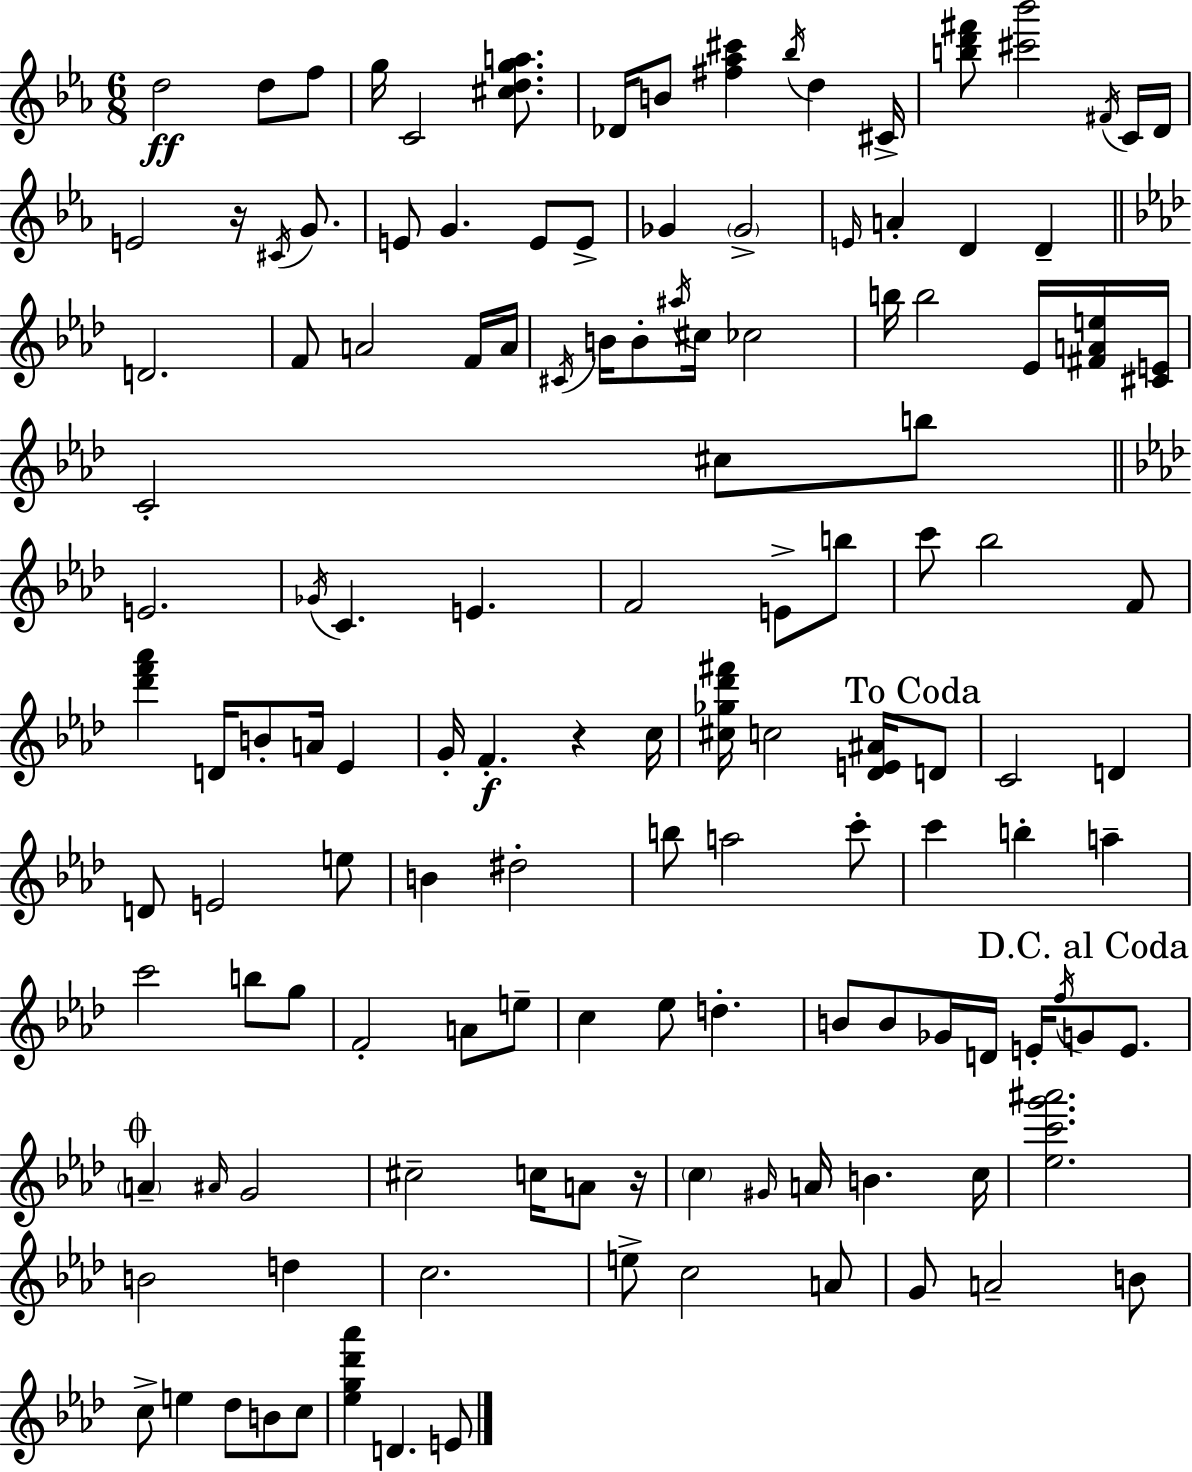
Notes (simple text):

D5/h D5/e F5/e G5/s C4/h [C#5,D5,G5,A5]/e. Db4/s B4/e [F#5,Ab5,C#6]/q {Bb5/s} D5/q C#4/s [B5,D6,F#6]/e [C#6,Bb6]/h {F#4/s} C4/s D4/s E4/h R/s {C#4/s} G4/e. E4/e G4/q. E4/e E4/e Gb4/q Gb4/h {E4/s} A4/q D4/q D4/q D4/h. F4/e A4/h F4/s A4/s {C#4/s} B4/s B4/e {A#5/s} C#5/s Cb5/h B5/s B5/h Eb4/s [F#4,A4,E5]/s [C#4,E4]/s C4/h C#5/e B5/e E4/h. {Gb4/s} C4/q. E4/q. F4/h E4/e B5/e C6/e Bb5/h F4/e [Db6,F6,Ab6]/q D4/s B4/e A4/s Eb4/q G4/s F4/q. R/q C5/s [C#5,Gb5,Db6,F#6]/s C5/h [Db4,E4,A#4]/s D4/e C4/h D4/q D4/e E4/h E5/e B4/q D#5/h B5/e A5/h C6/e C6/q B5/q A5/q C6/h B5/e G5/e F4/h A4/e E5/e C5/q Eb5/e D5/q. B4/e B4/e Gb4/s D4/s E4/s {F5/s} G4/e E4/e. A4/q {A#4/s} G4/h C#5/h C5/s A4/e R/s C5/q {G#4/s} A4/s B4/q. C5/s [Eb5,C6,G6,A#6]/h. B4/h D5/q C5/h. E5/e C5/h A4/e G4/e A4/h B4/e C5/e E5/q Db5/e B4/e C5/e [Eb5,G5,Db6,Ab6]/q D4/q. E4/e